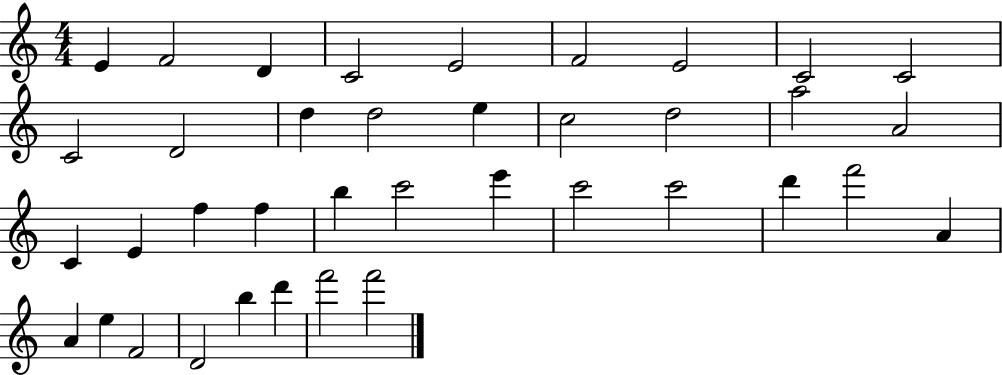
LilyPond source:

{
  \clef treble
  \numericTimeSignature
  \time 4/4
  \key c \major
  e'4 f'2 d'4 | c'2 e'2 | f'2 e'2 | c'2 c'2 | \break c'2 d'2 | d''4 d''2 e''4 | c''2 d''2 | a''2 a'2 | \break c'4 e'4 f''4 f''4 | b''4 c'''2 e'''4 | c'''2 c'''2 | d'''4 f'''2 a'4 | \break a'4 e''4 f'2 | d'2 b''4 d'''4 | f'''2 f'''2 | \bar "|."
}